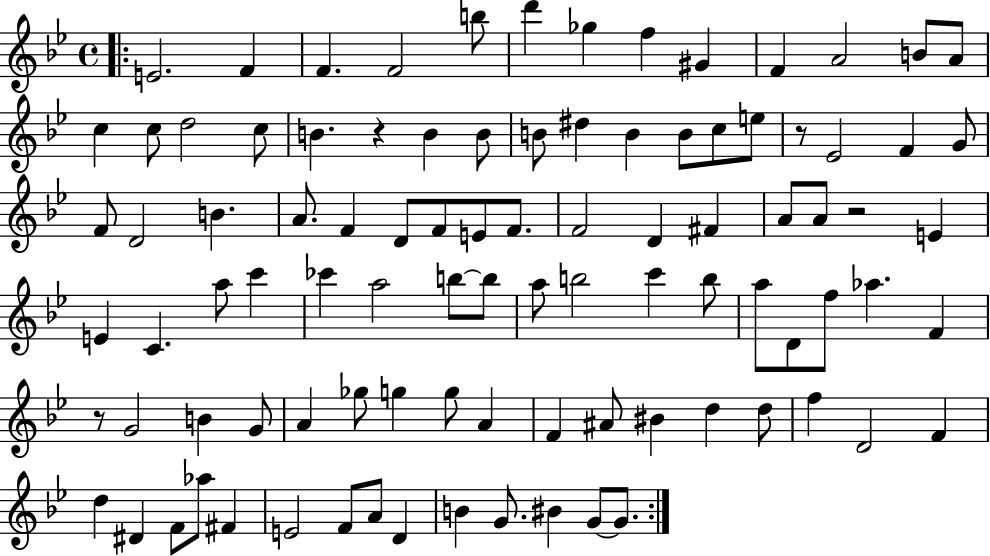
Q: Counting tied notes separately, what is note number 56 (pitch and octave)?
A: B5